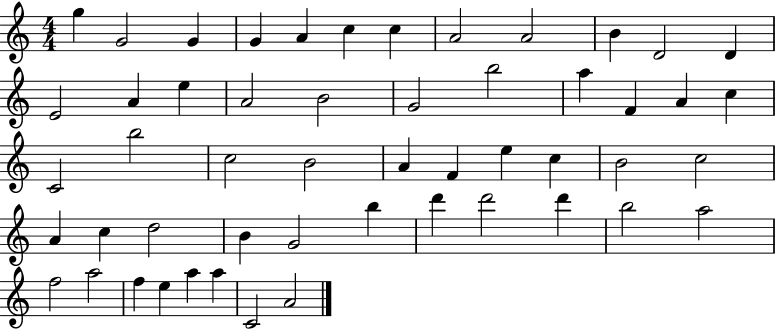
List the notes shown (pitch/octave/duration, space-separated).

G5/q G4/h G4/q G4/q A4/q C5/q C5/q A4/h A4/h B4/q D4/h D4/q E4/h A4/q E5/q A4/h B4/h G4/h B5/h A5/q F4/q A4/q C5/q C4/h B5/h C5/h B4/h A4/q F4/q E5/q C5/q B4/h C5/h A4/q C5/q D5/h B4/q G4/h B5/q D6/q D6/h D6/q B5/h A5/h F5/h A5/h F5/q E5/q A5/q A5/q C4/h A4/h